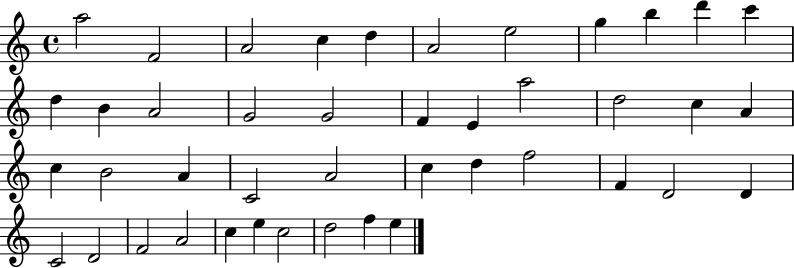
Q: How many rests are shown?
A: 0